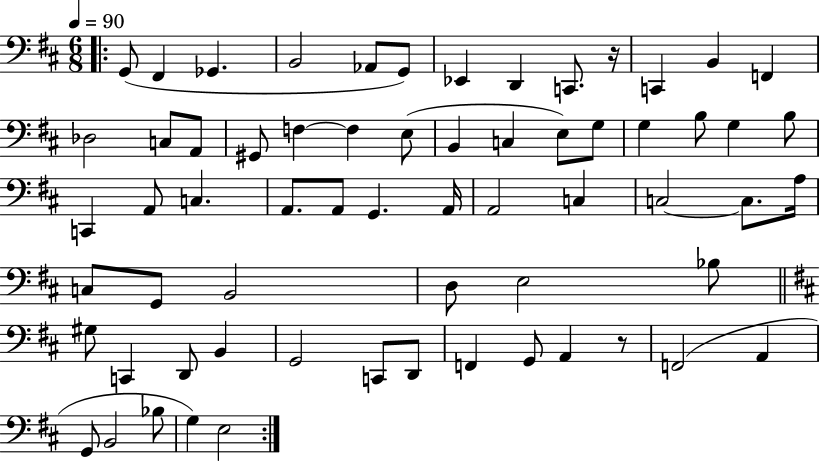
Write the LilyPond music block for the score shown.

{
  \clef bass
  \numericTimeSignature
  \time 6/8
  \key d \major
  \tempo 4 = 90
  \repeat volta 2 { \bar ".|:" g,8( fis,4 ges,4. | b,2 aes,8 g,8) | ees,4 d,4 c,8. r16 | c,4 b,4 f,4 | \break des2 c8 a,8 | gis,8 f4~ f4 e8( | b,4 c4 e8) g8 | g4 b8 g4 b8 | \break c,4 a,8 c4. | a,8. a,8 g,4. a,16 | a,2 c4 | c2~ c8. a16 | \break c8 g,8 b,2 | d8 e2 bes8 | \bar "||" \break \key d \major gis8 c,4 d,8 b,4 | g,2 c,8 d,8 | f,4 g,8 a,4 r8 | f,2( a,4 | \break g,8 b,2 bes8 | g4) e2 | }
}